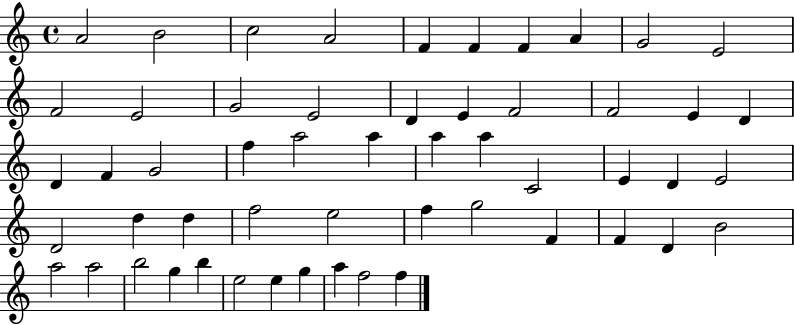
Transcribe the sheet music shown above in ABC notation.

X:1
T:
M:C
L:1/8
K:C
A4 B4 | c4 A4 | F2 F2 F2 A2 | G4 E4 |
F4 E4 | G4 E4 | D2 E2 F4 | F4 E2 D2 |
D2 F2 G4 | f2 a4 a2 | a2 a2 C4 | E2 D2 E4 |
D4 d2 d2 | f4 e4 | f2 g4 F2 | F2 D2 B4 |
a4 a4 | b4 g2 b2 | e4 e2 g2 | a2 f4 f2 |]